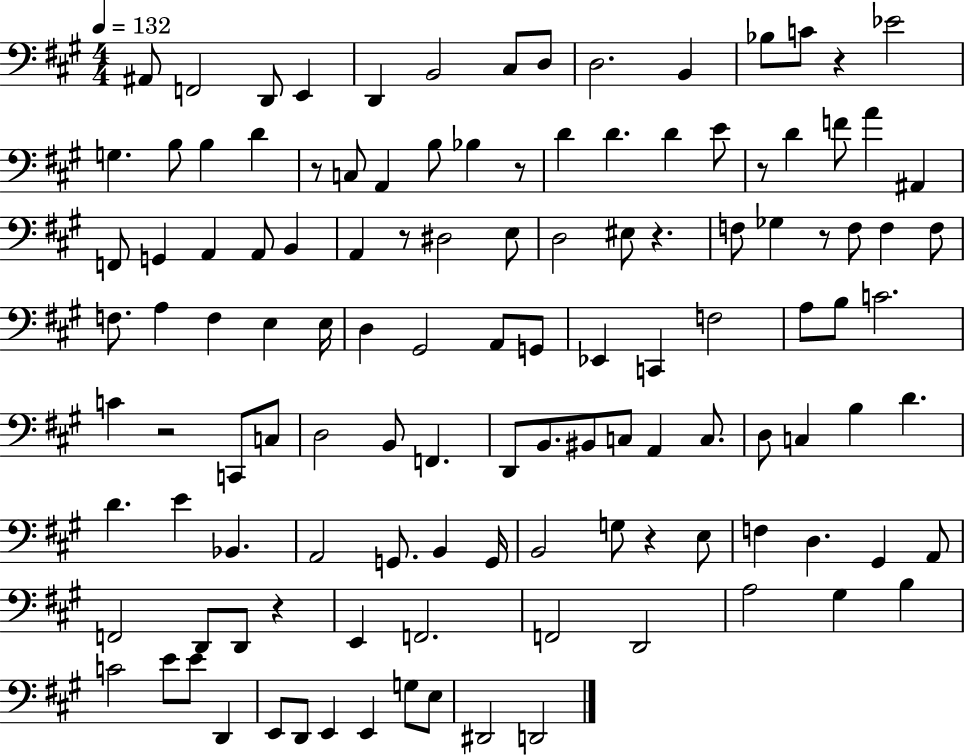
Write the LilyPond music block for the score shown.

{
  \clef bass
  \numericTimeSignature
  \time 4/4
  \key a \major
  \tempo 4 = 132
  ais,8 f,2 d,8 e,4 | d,4 b,2 cis8 d8 | d2. b,4 | bes8 c'8 r4 ees'2 | \break g4. b8 b4 d'4 | r8 c8 a,4 b8 bes4 r8 | d'4 d'4. d'4 e'8 | r8 d'4 f'8 a'4 ais,4 | \break f,8 g,4 a,4 a,8 b,4 | a,4 r8 dis2 e8 | d2 eis8 r4. | f8 ges4 r8 f8 f4 f8 | \break f8. a4 f4 e4 e16 | d4 gis,2 a,8 g,8 | ees,4 c,4 f2 | a8 b8 c'2. | \break c'4 r2 c,8 c8 | d2 b,8 f,4. | d,8 b,8. bis,8 c8 a,4 c8. | d8 c4 b4 d'4. | \break d'4. e'4 bes,4. | a,2 g,8. b,4 g,16 | b,2 g8 r4 e8 | f4 d4. gis,4 a,8 | \break f,2 d,8 d,8 r4 | e,4 f,2. | f,2 d,2 | a2 gis4 b4 | \break c'2 e'8 e'8 d,4 | e,8 d,8 e,4 e,4 g8 e8 | dis,2 d,2 | \bar "|."
}